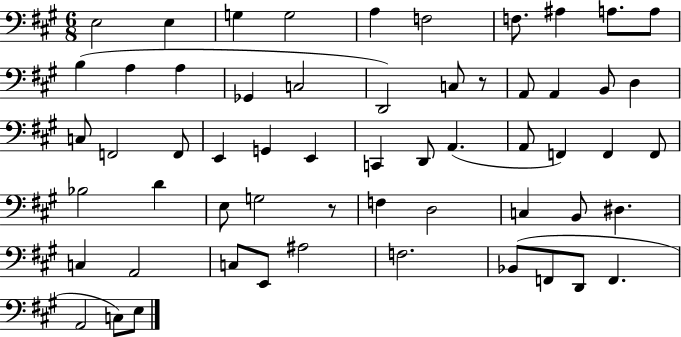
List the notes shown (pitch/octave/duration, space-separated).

E3/h E3/q G3/q G3/h A3/q F3/h F3/e. A#3/q A3/e. A3/e B3/q A3/q A3/q Gb2/q C3/h D2/h C3/e R/e A2/e A2/q B2/e D3/q C3/e F2/h F2/e E2/q G2/q E2/q C2/q D2/e A2/q. A2/e F2/q F2/q F2/e Bb3/h D4/q E3/e G3/h R/e F3/q D3/h C3/q B2/e D#3/q. C3/q A2/h C3/e E2/e A#3/h F3/h. Bb2/e F2/e D2/e F2/q. A2/h C3/e E3/e